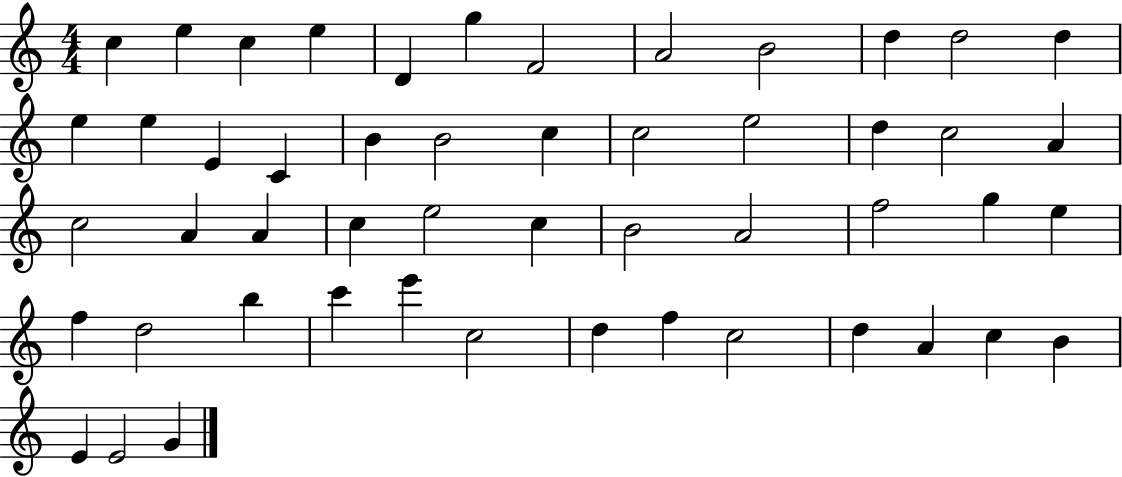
{
  \clef treble
  \numericTimeSignature
  \time 4/4
  \key c \major
  c''4 e''4 c''4 e''4 | d'4 g''4 f'2 | a'2 b'2 | d''4 d''2 d''4 | \break e''4 e''4 e'4 c'4 | b'4 b'2 c''4 | c''2 e''2 | d''4 c''2 a'4 | \break c''2 a'4 a'4 | c''4 e''2 c''4 | b'2 a'2 | f''2 g''4 e''4 | \break f''4 d''2 b''4 | c'''4 e'''4 c''2 | d''4 f''4 c''2 | d''4 a'4 c''4 b'4 | \break e'4 e'2 g'4 | \bar "|."
}